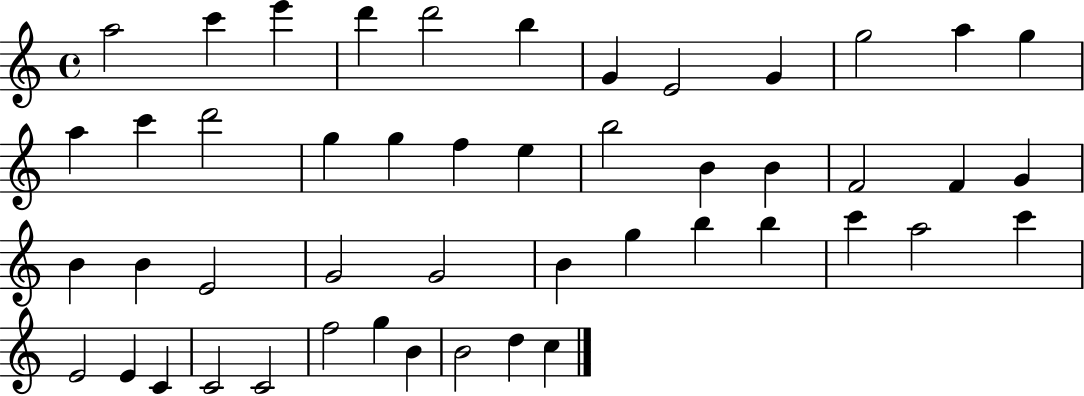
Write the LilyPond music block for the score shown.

{
  \clef treble
  \time 4/4
  \defaultTimeSignature
  \key c \major
  a''2 c'''4 e'''4 | d'''4 d'''2 b''4 | g'4 e'2 g'4 | g''2 a''4 g''4 | \break a''4 c'''4 d'''2 | g''4 g''4 f''4 e''4 | b''2 b'4 b'4 | f'2 f'4 g'4 | \break b'4 b'4 e'2 | g'2 g'2 | b'4 g''4 b''4 b''4 | c'''4 a''2 c'''4 | \break e'2 e'4 c'4 | c'2 c'2 | f''2 g''4 b'4 | b'2 d''4 c''4 | \break \bar "|."
}